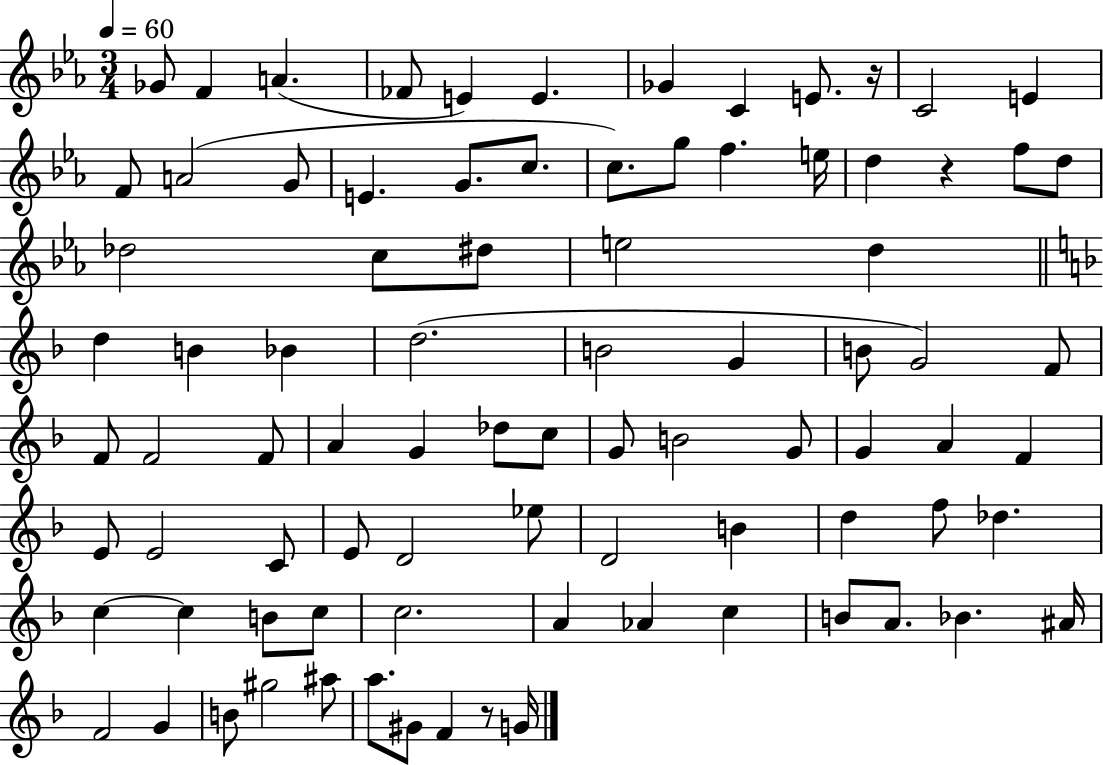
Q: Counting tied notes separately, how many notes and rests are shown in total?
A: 86